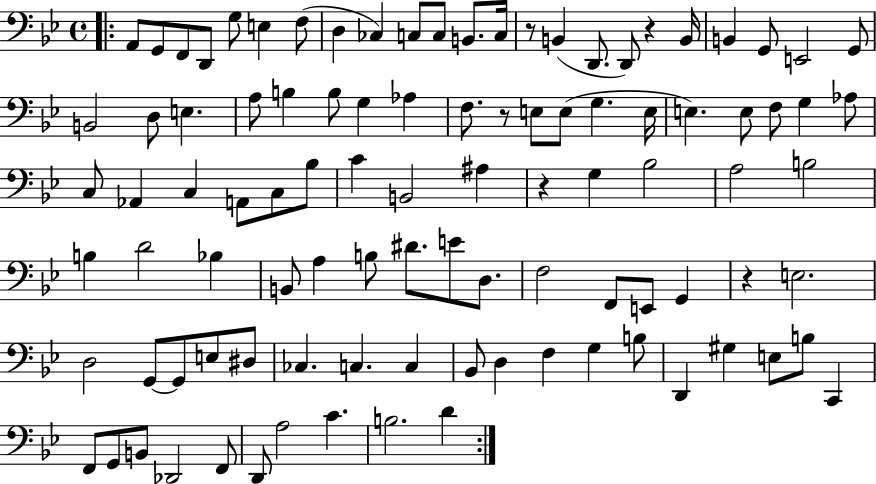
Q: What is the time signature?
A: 4/4